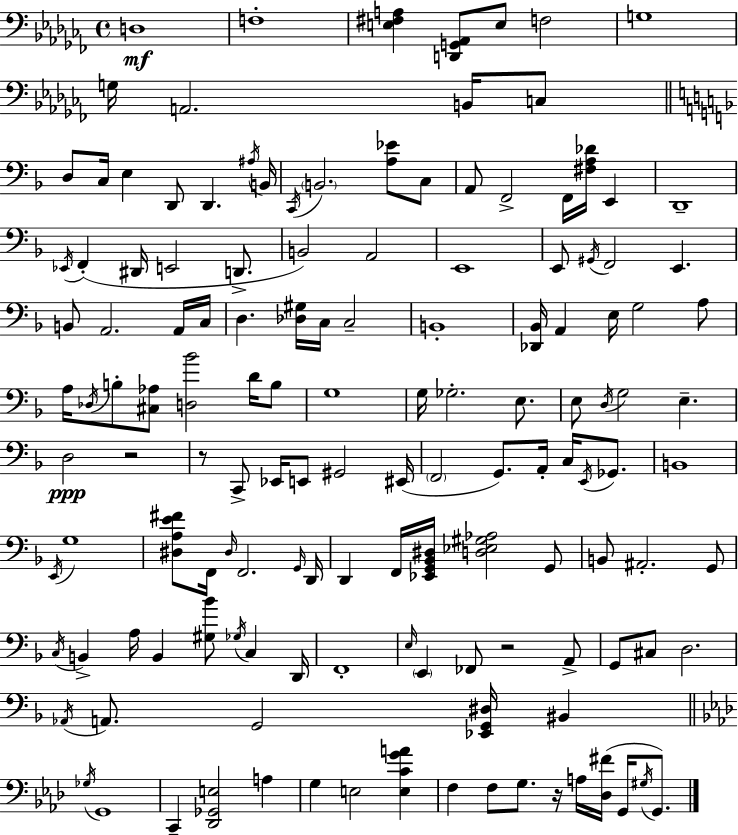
X:1
T:
M:C
L:1/8
K:Abm clef=bass
!mf!=D,8 | .=F,8 | [=E,^F,=A,]2 [=D,,=G,,_A,,] =E, =F,4 | =G,8 |
=G,/2 =A,,6 =B,,/2 =C, ||
K:F clef=bass
D, C,/2 E,2 D,, D,,3 {/^A,/2} =B,,/2 | {/C,,/2} =B,,6 [A,_E] C, | A,, !accent!F,,4 F,,/2 [^F,A,_D]/2 E,,2 | !tenuto!D,,8 |
{/_E,,/2} (.F,,2 ^D,,/2 =E,,4 !accent!=D,,3/2 | =B,,4) A,,4 | E,,8 | E,, {/^G,,/2} F,,4 E,,3 |
=B,, A,,6 A,,/2 C,/2 | D,3 [_D,^G,]/2 C,/2 !tenuto!C,4 | .=B,,8 | [_D,,B,,]/2 A,,2 E,/2 G,4 A, |
A,/2 {/_D,/2} .=B, [^C,_A,] [=D,_B]4 =D/2 =B, | G,8 | G,/2 ._G,6 E,3/2 | E, {/D,/2} G,4 !tenuto!E,3 |
!ppp!D,4 z4 | z !accent!C,, _E,,/2 =E,, ^G,,4 (^E,,/2 | F,,4 G,,3/2) .A,,/2 C,/2 {/E,,/2} _G,,3/2 | =B,,8 |
{/E,,/2} G,8 | [^D,A,E^F] =F,,/2 {^D,/2} =F,,6 {G,,/2} =D,,/2 | D,,2 F,,/2 [_E,,G,,B,,^D,]/2 [=D,_E,^G,_A,]4 =G,, | =B,, .^A,,6 G,, |
{/C,/2} !accent!=B,,2 A,/2 =B,,2 [^G,_B] {/_G,/2} C,2 D,,/2 | .F,,8 | {E,/2} E,,2 _F,, z4 !accent!A,, | G,, ^C, D,6 |
{/_A,,/2} =A,,3/2 G,,4 [_E,,G,,^D,]/2 ^B,,2 ||
K:Fm clef=bass
{/_G,/2} =G,,8 | !tenuto!C,,2 [D,,_G,,=E,]4 =A,2 | G,2 =E,4 [=E,CG=A]2 | F,2 F, G,3/2 z/2 =A,/2 ([D,^F]/2 G,,/2 {/^G,/2} =G,,3/2) |]